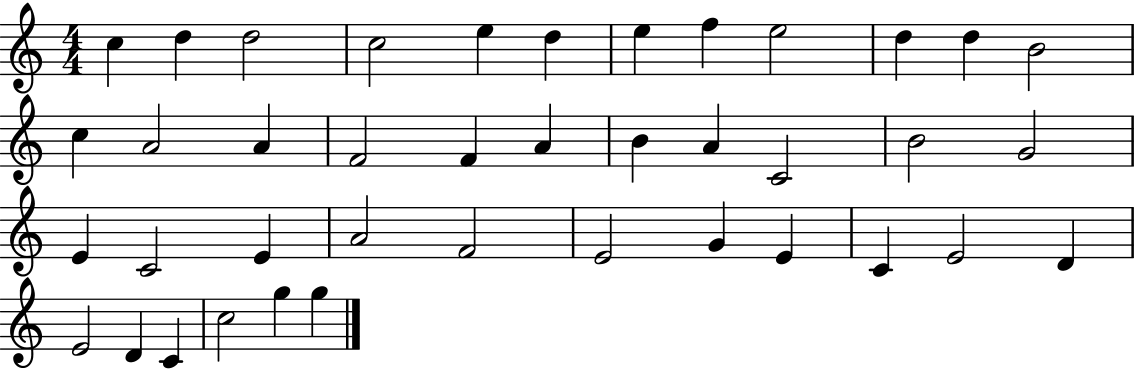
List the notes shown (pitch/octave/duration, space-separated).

C5/q D5/q D5/h C5/h E5/q D5/q E5/q F5/q E5/h D5/q D5/q B4/h C5/q A4/h A4/q F4/h F4/q A4/q B4/q A4/q C4/h B4/h G4/h E4/q C4/h E4/q A4/h F4/h E4/h G4/q E4/q C4/q E4/h D4/q E4/h D4/q C4/q C5/h G5/q G5/q